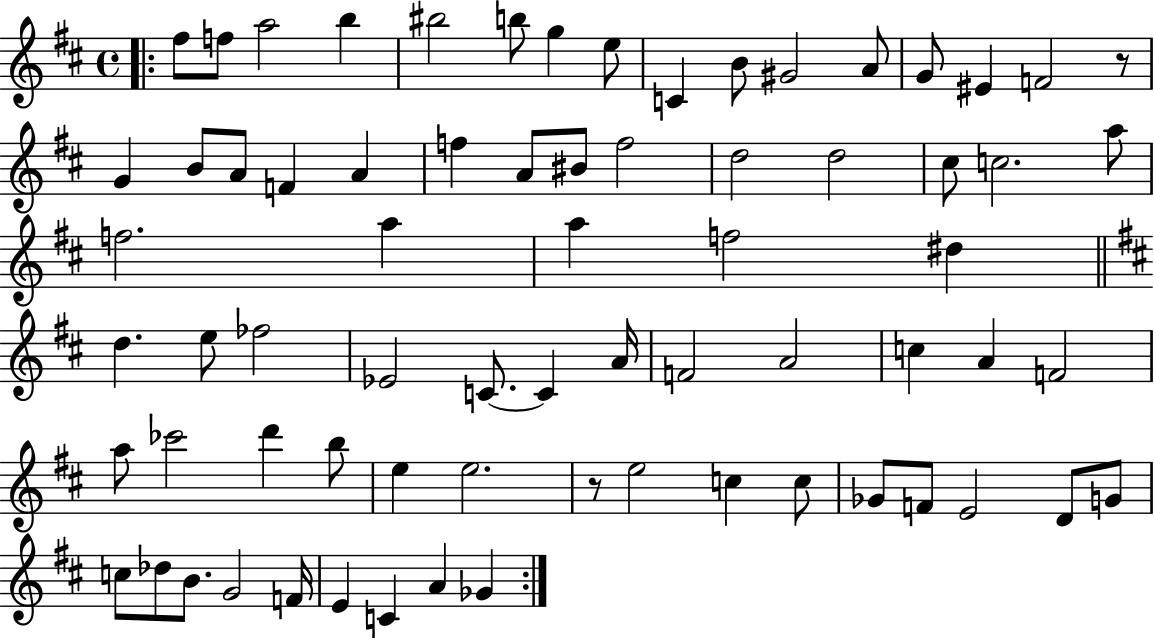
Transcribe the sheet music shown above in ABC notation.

X:1
T:
M:C
L:1/8
K:D
|: f =f a4 b2 | ^b4 =b g2 e | =C2 B ^G4 A | G ^E2 =F4 z |
G2 B A =F2 A2 | =f2 A ^B =f4 | d4 d4 | c =c6 a |
=f6 a2 | a2 =f4 ^d2 ||
K:Bm
d3 e _f4 | _E4 =C3/2- =C2 A/2 | =F4 A4 | =c2 A2 =F4 |
a _c'4 d'2 b | e2 e6 | z e4 =c2 =c | _G =F E4 D =G |
=c _d B3/2 G4 =F/2 | E2 =C2 A2 _G2 :|